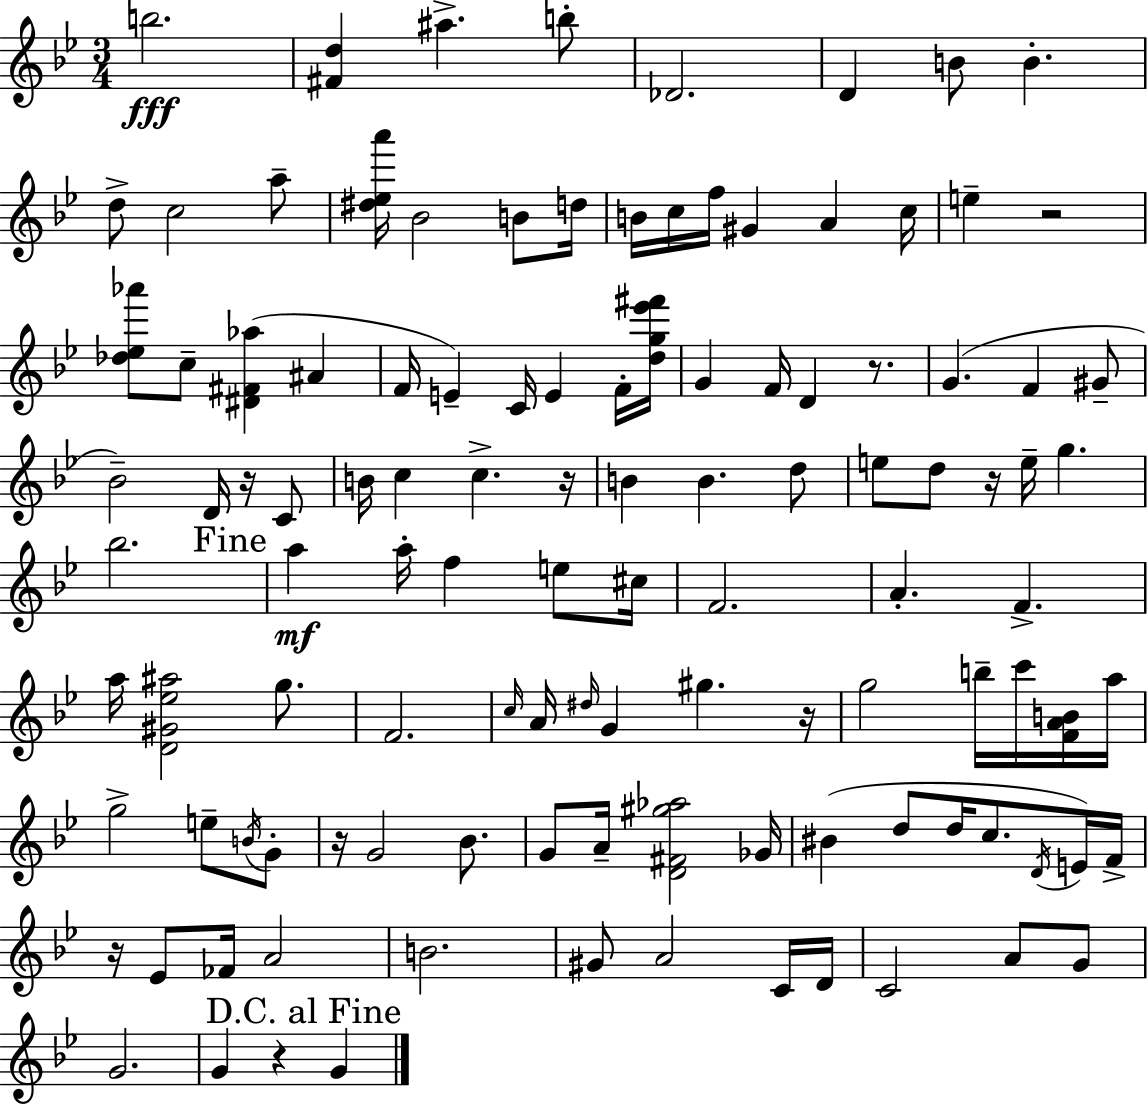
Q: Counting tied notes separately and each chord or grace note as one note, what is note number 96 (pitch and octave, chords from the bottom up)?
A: G#4